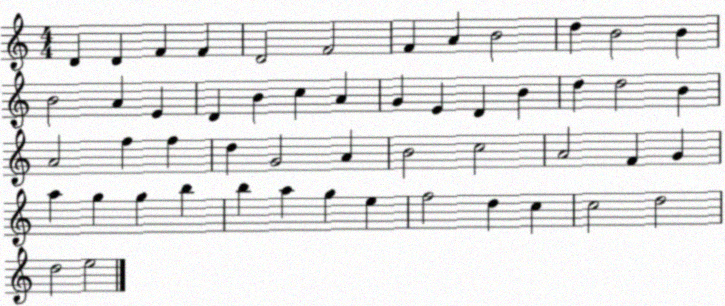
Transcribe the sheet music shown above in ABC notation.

X:1
T:
M:4/4
L:1/8
K:C
D2 D2 F2 F2 | D4 F4 | F2 A2 B4 | d2 B4 B2 |
B4 A2 E2 | D2 B2 c2 A2 | G2 E2 D2 B2 | d2 d4 B2 |
A4 f2 f2 | d2 G4 A2 | B4 c4 | A4 F2 G2 |
a2 g2 g2 b2 | b2 a2 g2 e2 | f4 d2 c2 | c4 d4 |
d4 e4 |]